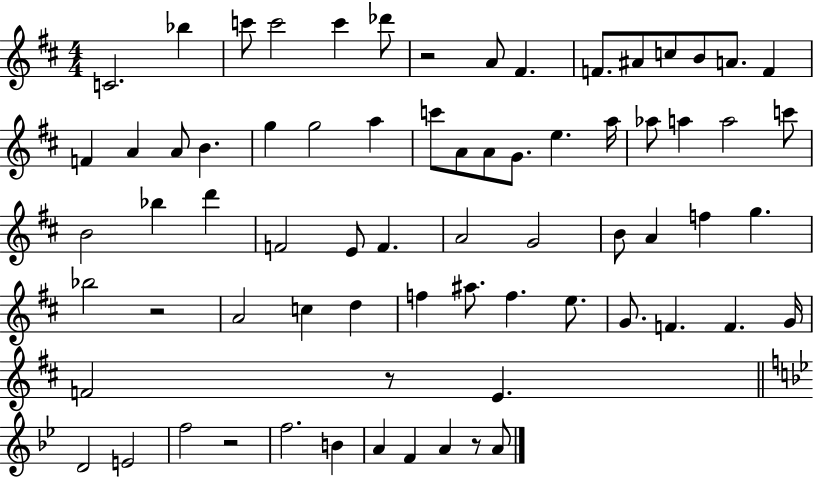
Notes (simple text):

C4/h. Bb5/q C6/e C6/h C6/q Db6/e R/h A4/e F#4/q. F4/e. A#4/e C5/e B4/e A4/e. F4/q F4/q A4/q A4/e B4/q. G5/q G5/h A5/q C6/e A4/e A4/e G4/e. E5/q. A5/s Ab5/e A5/q A5/h C6/e B4/h Bb5/q D6/q F4/h E4/e F4/q. A4/h G4/h B4/e A4/q F5/q G5/q. Bb5/h R/h A4/h C5/q D5/q F5/q A#5/e. F5/q. E5/e. G4/e. F4/q. F4/q. G4/s F4/h R/e E4/q. D4/h E4/h F5/h R/h F5/h. B4/q A4/q F4/q A4/q R/e A4/e